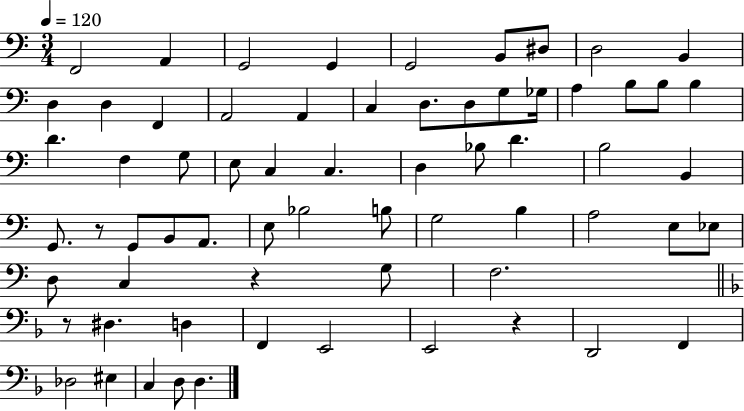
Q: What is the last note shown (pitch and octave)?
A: D3